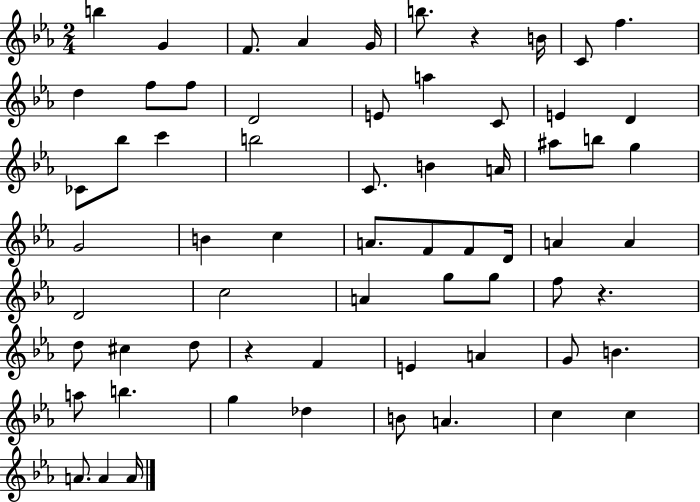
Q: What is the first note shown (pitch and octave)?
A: B5